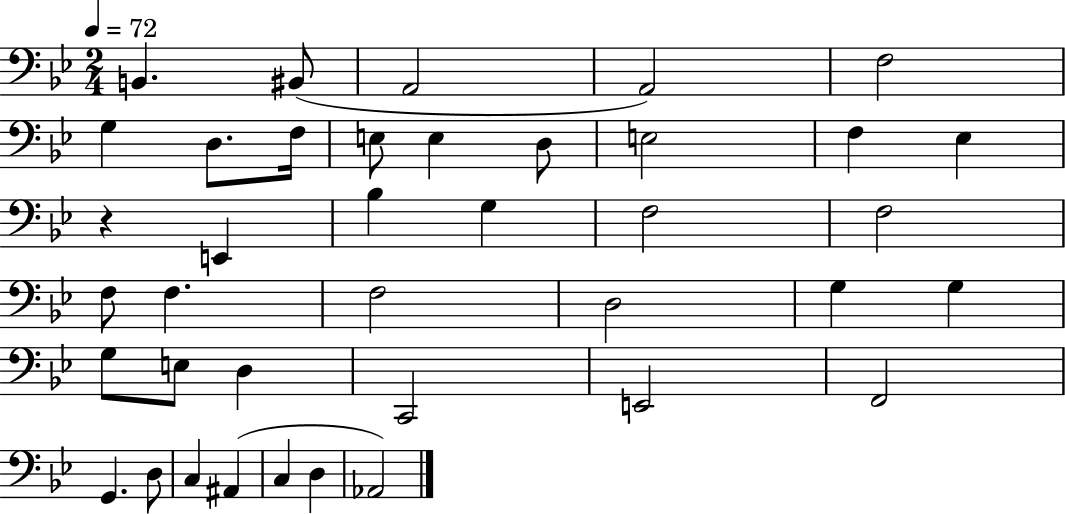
{
  \clef bass
  \numericTimeSignature
  \time 2/4
  \key bes \major
  \tempo 4 = 72
  b,4. bis,8( | a,2 | a,2) | f2 | \break g4 d8. f16 | e8 e4 d8 | e2 | f4 ees4 | \break r4 e,4 | bes4 g4 | f2 | f2 | \break f8 f4. | f2 | d2 | g4 g4 | \break g8 e8 d4 | c,2 | e,2 | f,2 | \break g,4. d8 | c4 ais,4( | c4 d4 | aes,2) | \break \bar "|."
}